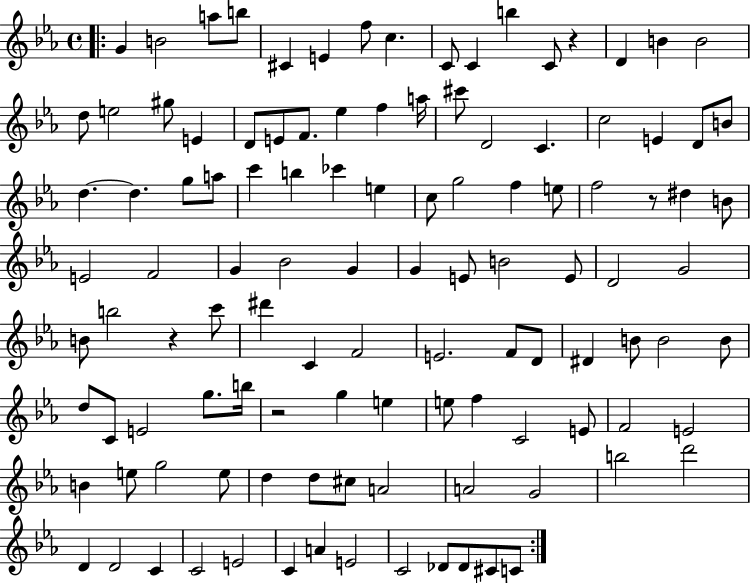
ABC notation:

X:1
T:
M:C
L:1/8
K:Eb
|: G2 =B4 =a =b | ^C2 =E2 f =c3 | C C2 =b2 C z2 | D2 =B2 =B4 |
d =e4 ^g =E2 | D =E F3/2 _e2 f2 =a/2 | ^c' D4 =C3 | c4 =E2 D =B |
d3- d3 g =a | c'2 =b2 _c'2 =e2 | c g4 f2 =e | f4 z ^d2 =B |
=E4 F4 | G2 B4 G2 | G2 =E =B4 =E | D4 G4 |
=B =b4 z2 c' | ^d'2 C2 F4 | =E6 F D | ^D2 =B =B4 =B |
d C =E4 g3/2 =b/2 | z4 g2 =e2 | =e f2 C4 =E | F4 =E4 |
=B2 =e g4 =e | d2 d ^c =A4 | =A4 G4 | =b4 d'4 |
D2 D4 C2 | C4 =E4 | C2 =A2 =E4 | C4 _D _D ^C =C :|